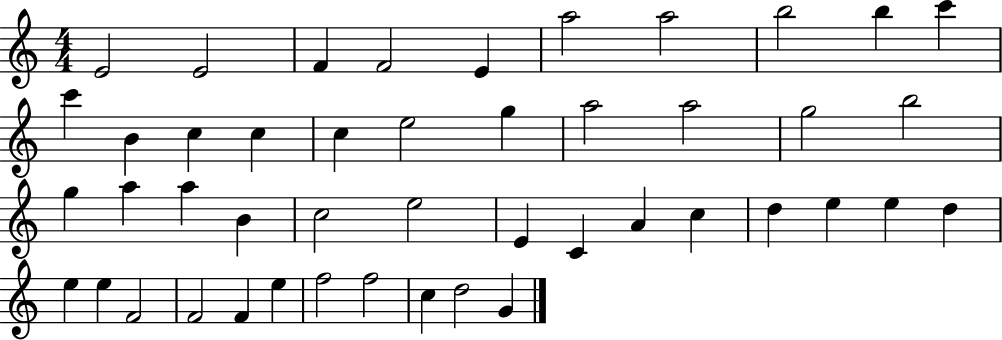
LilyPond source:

{
  \clef treble
  \numericTimeSignature
  \time 4/4
  \key c \major
  e'2 e'2 | f'4 f'2 e'4 | a''2 a''2 | b''2 b''4 c'''4 | \break c'''4 b'4 c''4 c''4 | c''4 e''2 g''4 | a''2 a''2 | g''2 b''2 | \break g''4 a''4 a''4 b'4 | c''2 e''2 | e'4 c'4 a'4 c''4 | d''4 e''4 e''4 d''4 | \break e''4 e''4 f'2 | f'2 f'4 e''4 | f''2 f''2 | c''4 d''2 g'4 | \break \bar "|."
}